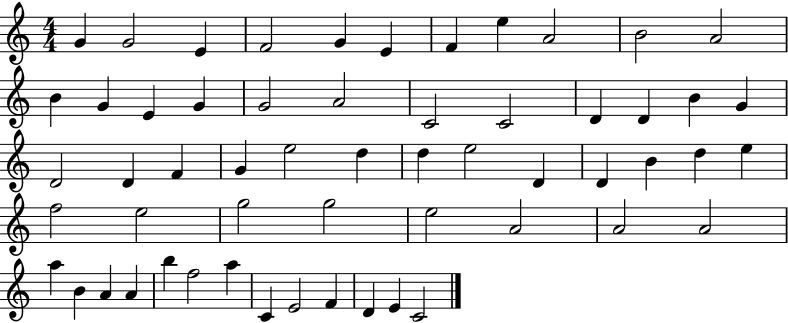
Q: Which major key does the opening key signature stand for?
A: C major